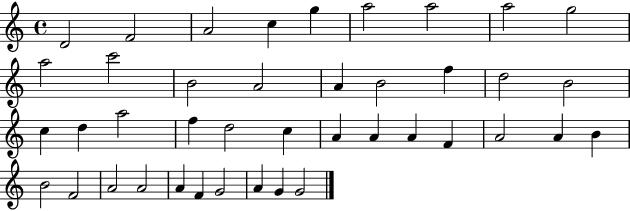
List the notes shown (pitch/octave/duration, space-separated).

D4/h F4/h A4/h C5/q G5/q A5/h A5/h A5/h G5/h A5/h C6/h B4/h A4/h A4/q B4/h F5/q D5/h B4/h C5/q D5/q A5/h F5/q D5/h C5/q A4/q A4/q A4/q F4/q A4/h A4/q B4/q B4/h F4/h A4/h A4/h A4/q F4/q G4/h A4/q G4/q G4/h